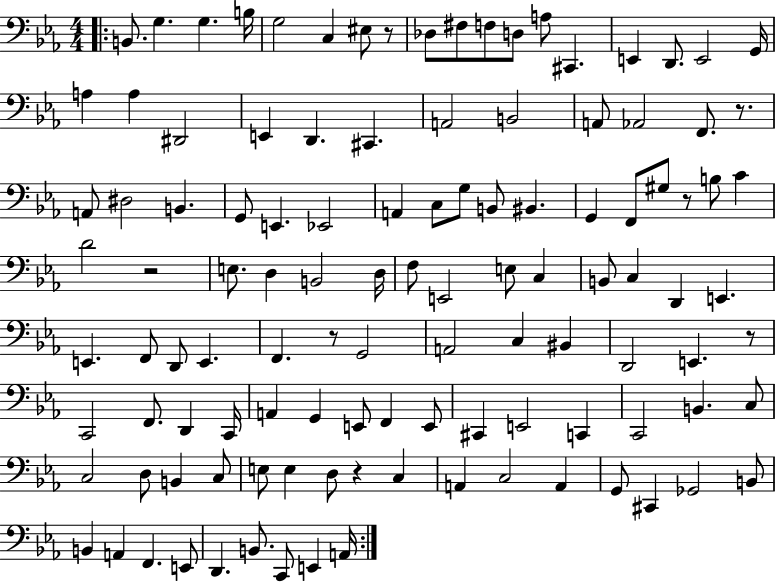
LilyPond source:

{
  \clef bass
  \numericTimeSignature
  \time 4/4
  \key ees \major
  \repeat volta 2 { \bar ".|:" b,8. g4. g4. b16 | g2 c4 eis8 r8 | des8 fis8 f8 d8 a8 cis,4. | e,4 d,8. e,2 g,16 | \break a4 a4 dis,2 | e,4 d,4. cis,4. | a,2 b,2 | a,8 aes,2 f,8. r8. | \break a,8 dis2 b,4. | g,8 e,4. ees,2 | a,4 c8 g8 b,8 bis,4. | g,4 f,8 gis8 r8 b8 c'4 | \break d'2 r2 | e8. d4 b,2 d16 | f8 e,2 e8 c4 | b,8 c4 d,4 e,4. | \break e,4. f,8 d,8 e,4. | f,4. r8 g,2 | a,2 c4 bis,4 | d,2 e,4. r8 | \break c,2 f,8. d,4 c,16 | a,4 g,4 e,8 f,4 e,8 | cis,4 e,2 c,4 | c,2 b,4. c8 | \break c2 d8 b,4 c8 | e8 e4 d8 r4 c4 | a,4 c2 a,4 | g,8 cis,4 ges,2 b,8 | \break b,4 a,4 f,4. e,8 | d,4. b,8. c,8 e,4 a,16 | }
}